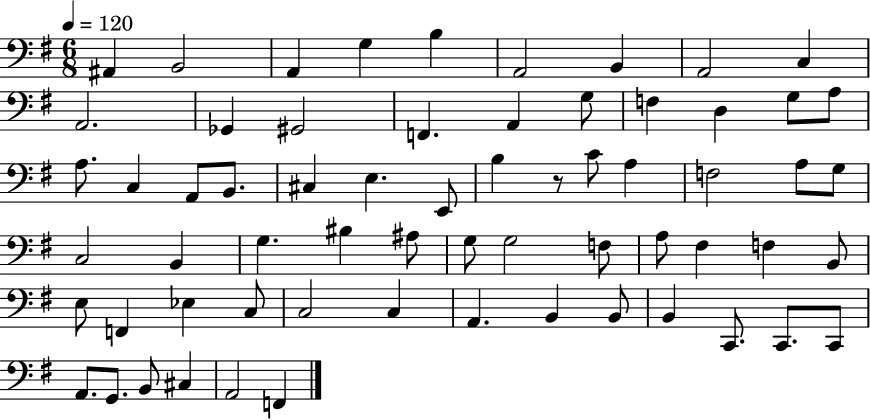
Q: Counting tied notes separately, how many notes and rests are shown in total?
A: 64